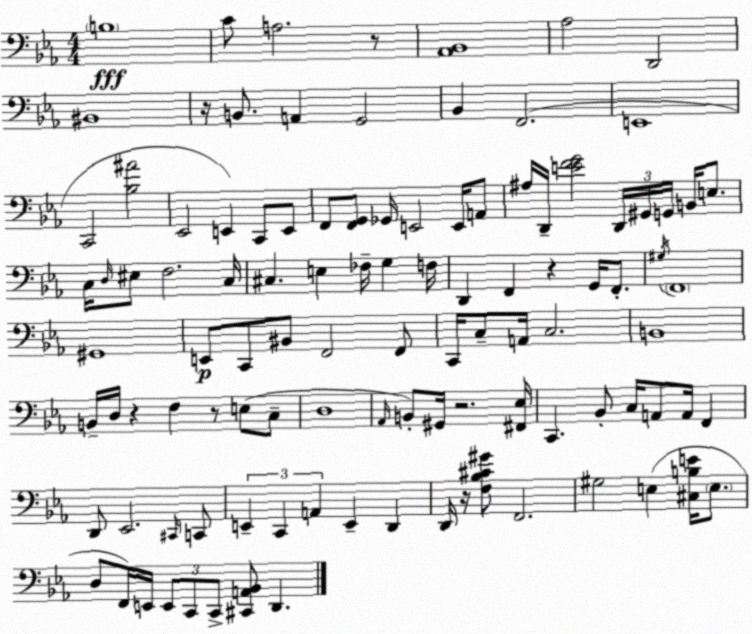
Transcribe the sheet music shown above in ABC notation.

X:1
T:
M:4/4
L:1/8
K:Eb clef=bass
!fff!=B,8 | C =A,6 z | [A,,B,,]8 | A,4 D,,4 |
^B,,8 | z/2 =B,,3/2 =A,,2 G,,4 | B,,2 (F,,6 | =E,,8 |
C,,4 [B,^A]4 | E,,4 =E,,2) C,, =E,, | F,, [F,,G,,] _G,,/2 =E,,4 =E,,/2 =A,, | ^A,/2 !tenuto!D,,/2 [=EFG]4 (3D,,/2 ^G,,/2 =G,,/2 =B,,/2 =E,3/2 |
C,/2 {D,/2} ^E, F,6 C,/2 | ^C,3 =E,2 !tenuto!_F,/2 G,2 =F,/2 | D,,2 F,,2 z2 G,,/2 .F,,3/2 | {/^G,/2} F,,8 |
^G,,8 | !p!=E,, C,, ^B,, F,,4 F,, | C,,/2 !tenuto!C, =A,,/2 C,6 | =B,,8 |
!tenuto!=B,,/2 D,/2 z2 F,2 z (=E, !tenuto!C, | D,8 | {A,,/2} .=B,,) ^G,,/2 z6 [^F,,E,]/2 | C,,3 .B,, C,/2 =A,, =A,,/2 F,,2 |
D,, E,,6 {^C,,/2} =C,, | (3!tenuto!=E,,2 C,,2 =A,,2 !tenuto!=E,,2 D,,2 | D,,/2 z/2 [F,B,^C^G] F,,6 | ^G,4 (=E,2 [^C,=B,=E]/2 =E,3/2 |
D, F,,/2) =E,,/2 (3=E,, C,, !accent!C,, [^C,,=A,,B,,] D,,3 |]